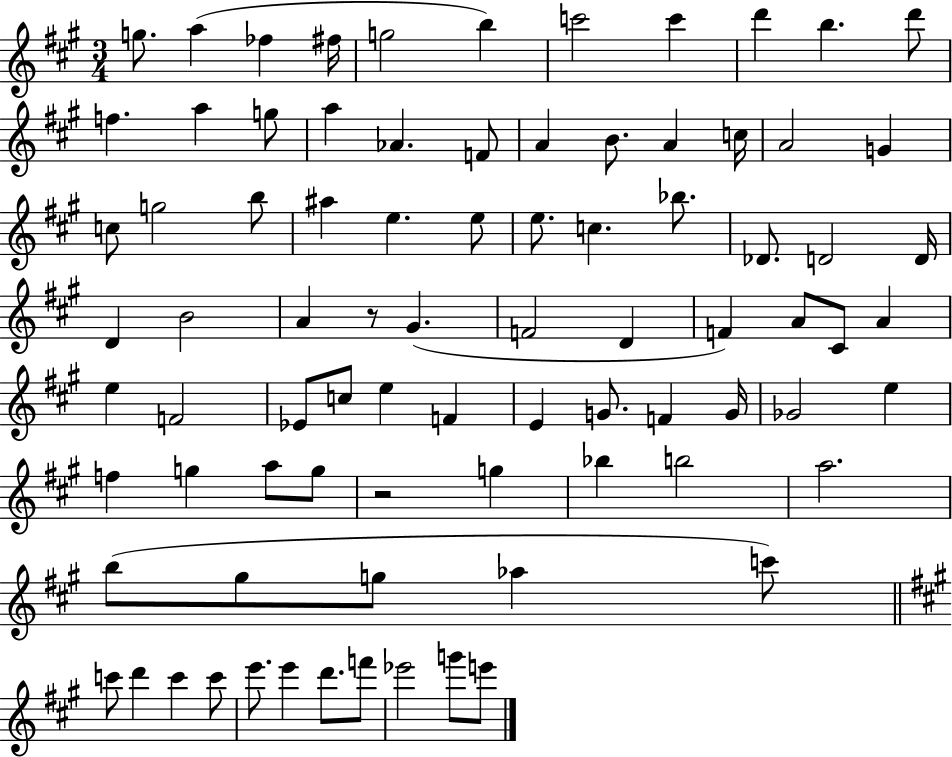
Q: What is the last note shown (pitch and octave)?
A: E6